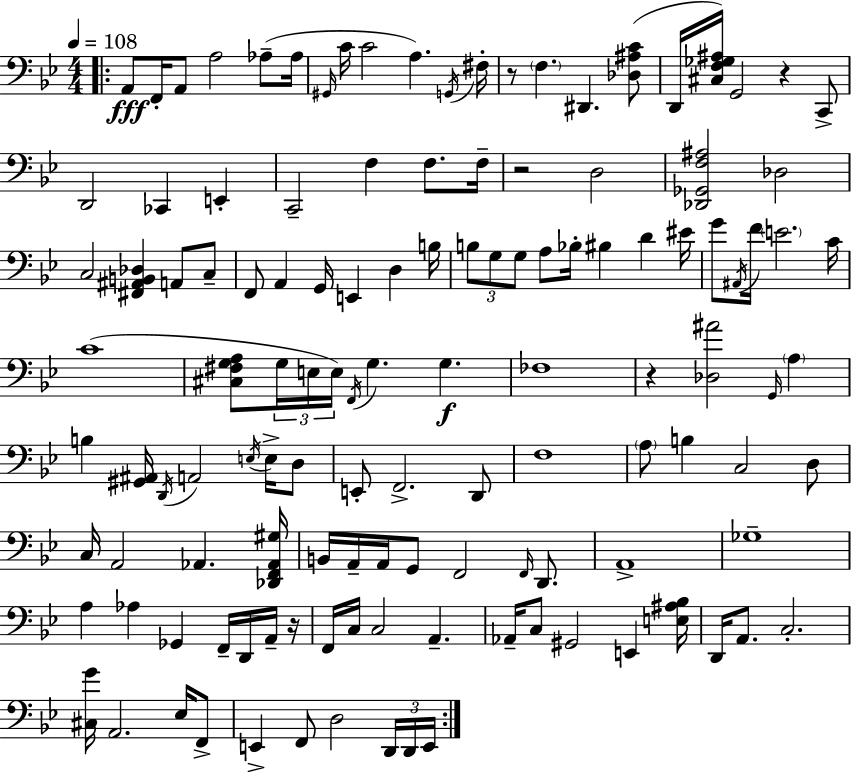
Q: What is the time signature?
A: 4/4